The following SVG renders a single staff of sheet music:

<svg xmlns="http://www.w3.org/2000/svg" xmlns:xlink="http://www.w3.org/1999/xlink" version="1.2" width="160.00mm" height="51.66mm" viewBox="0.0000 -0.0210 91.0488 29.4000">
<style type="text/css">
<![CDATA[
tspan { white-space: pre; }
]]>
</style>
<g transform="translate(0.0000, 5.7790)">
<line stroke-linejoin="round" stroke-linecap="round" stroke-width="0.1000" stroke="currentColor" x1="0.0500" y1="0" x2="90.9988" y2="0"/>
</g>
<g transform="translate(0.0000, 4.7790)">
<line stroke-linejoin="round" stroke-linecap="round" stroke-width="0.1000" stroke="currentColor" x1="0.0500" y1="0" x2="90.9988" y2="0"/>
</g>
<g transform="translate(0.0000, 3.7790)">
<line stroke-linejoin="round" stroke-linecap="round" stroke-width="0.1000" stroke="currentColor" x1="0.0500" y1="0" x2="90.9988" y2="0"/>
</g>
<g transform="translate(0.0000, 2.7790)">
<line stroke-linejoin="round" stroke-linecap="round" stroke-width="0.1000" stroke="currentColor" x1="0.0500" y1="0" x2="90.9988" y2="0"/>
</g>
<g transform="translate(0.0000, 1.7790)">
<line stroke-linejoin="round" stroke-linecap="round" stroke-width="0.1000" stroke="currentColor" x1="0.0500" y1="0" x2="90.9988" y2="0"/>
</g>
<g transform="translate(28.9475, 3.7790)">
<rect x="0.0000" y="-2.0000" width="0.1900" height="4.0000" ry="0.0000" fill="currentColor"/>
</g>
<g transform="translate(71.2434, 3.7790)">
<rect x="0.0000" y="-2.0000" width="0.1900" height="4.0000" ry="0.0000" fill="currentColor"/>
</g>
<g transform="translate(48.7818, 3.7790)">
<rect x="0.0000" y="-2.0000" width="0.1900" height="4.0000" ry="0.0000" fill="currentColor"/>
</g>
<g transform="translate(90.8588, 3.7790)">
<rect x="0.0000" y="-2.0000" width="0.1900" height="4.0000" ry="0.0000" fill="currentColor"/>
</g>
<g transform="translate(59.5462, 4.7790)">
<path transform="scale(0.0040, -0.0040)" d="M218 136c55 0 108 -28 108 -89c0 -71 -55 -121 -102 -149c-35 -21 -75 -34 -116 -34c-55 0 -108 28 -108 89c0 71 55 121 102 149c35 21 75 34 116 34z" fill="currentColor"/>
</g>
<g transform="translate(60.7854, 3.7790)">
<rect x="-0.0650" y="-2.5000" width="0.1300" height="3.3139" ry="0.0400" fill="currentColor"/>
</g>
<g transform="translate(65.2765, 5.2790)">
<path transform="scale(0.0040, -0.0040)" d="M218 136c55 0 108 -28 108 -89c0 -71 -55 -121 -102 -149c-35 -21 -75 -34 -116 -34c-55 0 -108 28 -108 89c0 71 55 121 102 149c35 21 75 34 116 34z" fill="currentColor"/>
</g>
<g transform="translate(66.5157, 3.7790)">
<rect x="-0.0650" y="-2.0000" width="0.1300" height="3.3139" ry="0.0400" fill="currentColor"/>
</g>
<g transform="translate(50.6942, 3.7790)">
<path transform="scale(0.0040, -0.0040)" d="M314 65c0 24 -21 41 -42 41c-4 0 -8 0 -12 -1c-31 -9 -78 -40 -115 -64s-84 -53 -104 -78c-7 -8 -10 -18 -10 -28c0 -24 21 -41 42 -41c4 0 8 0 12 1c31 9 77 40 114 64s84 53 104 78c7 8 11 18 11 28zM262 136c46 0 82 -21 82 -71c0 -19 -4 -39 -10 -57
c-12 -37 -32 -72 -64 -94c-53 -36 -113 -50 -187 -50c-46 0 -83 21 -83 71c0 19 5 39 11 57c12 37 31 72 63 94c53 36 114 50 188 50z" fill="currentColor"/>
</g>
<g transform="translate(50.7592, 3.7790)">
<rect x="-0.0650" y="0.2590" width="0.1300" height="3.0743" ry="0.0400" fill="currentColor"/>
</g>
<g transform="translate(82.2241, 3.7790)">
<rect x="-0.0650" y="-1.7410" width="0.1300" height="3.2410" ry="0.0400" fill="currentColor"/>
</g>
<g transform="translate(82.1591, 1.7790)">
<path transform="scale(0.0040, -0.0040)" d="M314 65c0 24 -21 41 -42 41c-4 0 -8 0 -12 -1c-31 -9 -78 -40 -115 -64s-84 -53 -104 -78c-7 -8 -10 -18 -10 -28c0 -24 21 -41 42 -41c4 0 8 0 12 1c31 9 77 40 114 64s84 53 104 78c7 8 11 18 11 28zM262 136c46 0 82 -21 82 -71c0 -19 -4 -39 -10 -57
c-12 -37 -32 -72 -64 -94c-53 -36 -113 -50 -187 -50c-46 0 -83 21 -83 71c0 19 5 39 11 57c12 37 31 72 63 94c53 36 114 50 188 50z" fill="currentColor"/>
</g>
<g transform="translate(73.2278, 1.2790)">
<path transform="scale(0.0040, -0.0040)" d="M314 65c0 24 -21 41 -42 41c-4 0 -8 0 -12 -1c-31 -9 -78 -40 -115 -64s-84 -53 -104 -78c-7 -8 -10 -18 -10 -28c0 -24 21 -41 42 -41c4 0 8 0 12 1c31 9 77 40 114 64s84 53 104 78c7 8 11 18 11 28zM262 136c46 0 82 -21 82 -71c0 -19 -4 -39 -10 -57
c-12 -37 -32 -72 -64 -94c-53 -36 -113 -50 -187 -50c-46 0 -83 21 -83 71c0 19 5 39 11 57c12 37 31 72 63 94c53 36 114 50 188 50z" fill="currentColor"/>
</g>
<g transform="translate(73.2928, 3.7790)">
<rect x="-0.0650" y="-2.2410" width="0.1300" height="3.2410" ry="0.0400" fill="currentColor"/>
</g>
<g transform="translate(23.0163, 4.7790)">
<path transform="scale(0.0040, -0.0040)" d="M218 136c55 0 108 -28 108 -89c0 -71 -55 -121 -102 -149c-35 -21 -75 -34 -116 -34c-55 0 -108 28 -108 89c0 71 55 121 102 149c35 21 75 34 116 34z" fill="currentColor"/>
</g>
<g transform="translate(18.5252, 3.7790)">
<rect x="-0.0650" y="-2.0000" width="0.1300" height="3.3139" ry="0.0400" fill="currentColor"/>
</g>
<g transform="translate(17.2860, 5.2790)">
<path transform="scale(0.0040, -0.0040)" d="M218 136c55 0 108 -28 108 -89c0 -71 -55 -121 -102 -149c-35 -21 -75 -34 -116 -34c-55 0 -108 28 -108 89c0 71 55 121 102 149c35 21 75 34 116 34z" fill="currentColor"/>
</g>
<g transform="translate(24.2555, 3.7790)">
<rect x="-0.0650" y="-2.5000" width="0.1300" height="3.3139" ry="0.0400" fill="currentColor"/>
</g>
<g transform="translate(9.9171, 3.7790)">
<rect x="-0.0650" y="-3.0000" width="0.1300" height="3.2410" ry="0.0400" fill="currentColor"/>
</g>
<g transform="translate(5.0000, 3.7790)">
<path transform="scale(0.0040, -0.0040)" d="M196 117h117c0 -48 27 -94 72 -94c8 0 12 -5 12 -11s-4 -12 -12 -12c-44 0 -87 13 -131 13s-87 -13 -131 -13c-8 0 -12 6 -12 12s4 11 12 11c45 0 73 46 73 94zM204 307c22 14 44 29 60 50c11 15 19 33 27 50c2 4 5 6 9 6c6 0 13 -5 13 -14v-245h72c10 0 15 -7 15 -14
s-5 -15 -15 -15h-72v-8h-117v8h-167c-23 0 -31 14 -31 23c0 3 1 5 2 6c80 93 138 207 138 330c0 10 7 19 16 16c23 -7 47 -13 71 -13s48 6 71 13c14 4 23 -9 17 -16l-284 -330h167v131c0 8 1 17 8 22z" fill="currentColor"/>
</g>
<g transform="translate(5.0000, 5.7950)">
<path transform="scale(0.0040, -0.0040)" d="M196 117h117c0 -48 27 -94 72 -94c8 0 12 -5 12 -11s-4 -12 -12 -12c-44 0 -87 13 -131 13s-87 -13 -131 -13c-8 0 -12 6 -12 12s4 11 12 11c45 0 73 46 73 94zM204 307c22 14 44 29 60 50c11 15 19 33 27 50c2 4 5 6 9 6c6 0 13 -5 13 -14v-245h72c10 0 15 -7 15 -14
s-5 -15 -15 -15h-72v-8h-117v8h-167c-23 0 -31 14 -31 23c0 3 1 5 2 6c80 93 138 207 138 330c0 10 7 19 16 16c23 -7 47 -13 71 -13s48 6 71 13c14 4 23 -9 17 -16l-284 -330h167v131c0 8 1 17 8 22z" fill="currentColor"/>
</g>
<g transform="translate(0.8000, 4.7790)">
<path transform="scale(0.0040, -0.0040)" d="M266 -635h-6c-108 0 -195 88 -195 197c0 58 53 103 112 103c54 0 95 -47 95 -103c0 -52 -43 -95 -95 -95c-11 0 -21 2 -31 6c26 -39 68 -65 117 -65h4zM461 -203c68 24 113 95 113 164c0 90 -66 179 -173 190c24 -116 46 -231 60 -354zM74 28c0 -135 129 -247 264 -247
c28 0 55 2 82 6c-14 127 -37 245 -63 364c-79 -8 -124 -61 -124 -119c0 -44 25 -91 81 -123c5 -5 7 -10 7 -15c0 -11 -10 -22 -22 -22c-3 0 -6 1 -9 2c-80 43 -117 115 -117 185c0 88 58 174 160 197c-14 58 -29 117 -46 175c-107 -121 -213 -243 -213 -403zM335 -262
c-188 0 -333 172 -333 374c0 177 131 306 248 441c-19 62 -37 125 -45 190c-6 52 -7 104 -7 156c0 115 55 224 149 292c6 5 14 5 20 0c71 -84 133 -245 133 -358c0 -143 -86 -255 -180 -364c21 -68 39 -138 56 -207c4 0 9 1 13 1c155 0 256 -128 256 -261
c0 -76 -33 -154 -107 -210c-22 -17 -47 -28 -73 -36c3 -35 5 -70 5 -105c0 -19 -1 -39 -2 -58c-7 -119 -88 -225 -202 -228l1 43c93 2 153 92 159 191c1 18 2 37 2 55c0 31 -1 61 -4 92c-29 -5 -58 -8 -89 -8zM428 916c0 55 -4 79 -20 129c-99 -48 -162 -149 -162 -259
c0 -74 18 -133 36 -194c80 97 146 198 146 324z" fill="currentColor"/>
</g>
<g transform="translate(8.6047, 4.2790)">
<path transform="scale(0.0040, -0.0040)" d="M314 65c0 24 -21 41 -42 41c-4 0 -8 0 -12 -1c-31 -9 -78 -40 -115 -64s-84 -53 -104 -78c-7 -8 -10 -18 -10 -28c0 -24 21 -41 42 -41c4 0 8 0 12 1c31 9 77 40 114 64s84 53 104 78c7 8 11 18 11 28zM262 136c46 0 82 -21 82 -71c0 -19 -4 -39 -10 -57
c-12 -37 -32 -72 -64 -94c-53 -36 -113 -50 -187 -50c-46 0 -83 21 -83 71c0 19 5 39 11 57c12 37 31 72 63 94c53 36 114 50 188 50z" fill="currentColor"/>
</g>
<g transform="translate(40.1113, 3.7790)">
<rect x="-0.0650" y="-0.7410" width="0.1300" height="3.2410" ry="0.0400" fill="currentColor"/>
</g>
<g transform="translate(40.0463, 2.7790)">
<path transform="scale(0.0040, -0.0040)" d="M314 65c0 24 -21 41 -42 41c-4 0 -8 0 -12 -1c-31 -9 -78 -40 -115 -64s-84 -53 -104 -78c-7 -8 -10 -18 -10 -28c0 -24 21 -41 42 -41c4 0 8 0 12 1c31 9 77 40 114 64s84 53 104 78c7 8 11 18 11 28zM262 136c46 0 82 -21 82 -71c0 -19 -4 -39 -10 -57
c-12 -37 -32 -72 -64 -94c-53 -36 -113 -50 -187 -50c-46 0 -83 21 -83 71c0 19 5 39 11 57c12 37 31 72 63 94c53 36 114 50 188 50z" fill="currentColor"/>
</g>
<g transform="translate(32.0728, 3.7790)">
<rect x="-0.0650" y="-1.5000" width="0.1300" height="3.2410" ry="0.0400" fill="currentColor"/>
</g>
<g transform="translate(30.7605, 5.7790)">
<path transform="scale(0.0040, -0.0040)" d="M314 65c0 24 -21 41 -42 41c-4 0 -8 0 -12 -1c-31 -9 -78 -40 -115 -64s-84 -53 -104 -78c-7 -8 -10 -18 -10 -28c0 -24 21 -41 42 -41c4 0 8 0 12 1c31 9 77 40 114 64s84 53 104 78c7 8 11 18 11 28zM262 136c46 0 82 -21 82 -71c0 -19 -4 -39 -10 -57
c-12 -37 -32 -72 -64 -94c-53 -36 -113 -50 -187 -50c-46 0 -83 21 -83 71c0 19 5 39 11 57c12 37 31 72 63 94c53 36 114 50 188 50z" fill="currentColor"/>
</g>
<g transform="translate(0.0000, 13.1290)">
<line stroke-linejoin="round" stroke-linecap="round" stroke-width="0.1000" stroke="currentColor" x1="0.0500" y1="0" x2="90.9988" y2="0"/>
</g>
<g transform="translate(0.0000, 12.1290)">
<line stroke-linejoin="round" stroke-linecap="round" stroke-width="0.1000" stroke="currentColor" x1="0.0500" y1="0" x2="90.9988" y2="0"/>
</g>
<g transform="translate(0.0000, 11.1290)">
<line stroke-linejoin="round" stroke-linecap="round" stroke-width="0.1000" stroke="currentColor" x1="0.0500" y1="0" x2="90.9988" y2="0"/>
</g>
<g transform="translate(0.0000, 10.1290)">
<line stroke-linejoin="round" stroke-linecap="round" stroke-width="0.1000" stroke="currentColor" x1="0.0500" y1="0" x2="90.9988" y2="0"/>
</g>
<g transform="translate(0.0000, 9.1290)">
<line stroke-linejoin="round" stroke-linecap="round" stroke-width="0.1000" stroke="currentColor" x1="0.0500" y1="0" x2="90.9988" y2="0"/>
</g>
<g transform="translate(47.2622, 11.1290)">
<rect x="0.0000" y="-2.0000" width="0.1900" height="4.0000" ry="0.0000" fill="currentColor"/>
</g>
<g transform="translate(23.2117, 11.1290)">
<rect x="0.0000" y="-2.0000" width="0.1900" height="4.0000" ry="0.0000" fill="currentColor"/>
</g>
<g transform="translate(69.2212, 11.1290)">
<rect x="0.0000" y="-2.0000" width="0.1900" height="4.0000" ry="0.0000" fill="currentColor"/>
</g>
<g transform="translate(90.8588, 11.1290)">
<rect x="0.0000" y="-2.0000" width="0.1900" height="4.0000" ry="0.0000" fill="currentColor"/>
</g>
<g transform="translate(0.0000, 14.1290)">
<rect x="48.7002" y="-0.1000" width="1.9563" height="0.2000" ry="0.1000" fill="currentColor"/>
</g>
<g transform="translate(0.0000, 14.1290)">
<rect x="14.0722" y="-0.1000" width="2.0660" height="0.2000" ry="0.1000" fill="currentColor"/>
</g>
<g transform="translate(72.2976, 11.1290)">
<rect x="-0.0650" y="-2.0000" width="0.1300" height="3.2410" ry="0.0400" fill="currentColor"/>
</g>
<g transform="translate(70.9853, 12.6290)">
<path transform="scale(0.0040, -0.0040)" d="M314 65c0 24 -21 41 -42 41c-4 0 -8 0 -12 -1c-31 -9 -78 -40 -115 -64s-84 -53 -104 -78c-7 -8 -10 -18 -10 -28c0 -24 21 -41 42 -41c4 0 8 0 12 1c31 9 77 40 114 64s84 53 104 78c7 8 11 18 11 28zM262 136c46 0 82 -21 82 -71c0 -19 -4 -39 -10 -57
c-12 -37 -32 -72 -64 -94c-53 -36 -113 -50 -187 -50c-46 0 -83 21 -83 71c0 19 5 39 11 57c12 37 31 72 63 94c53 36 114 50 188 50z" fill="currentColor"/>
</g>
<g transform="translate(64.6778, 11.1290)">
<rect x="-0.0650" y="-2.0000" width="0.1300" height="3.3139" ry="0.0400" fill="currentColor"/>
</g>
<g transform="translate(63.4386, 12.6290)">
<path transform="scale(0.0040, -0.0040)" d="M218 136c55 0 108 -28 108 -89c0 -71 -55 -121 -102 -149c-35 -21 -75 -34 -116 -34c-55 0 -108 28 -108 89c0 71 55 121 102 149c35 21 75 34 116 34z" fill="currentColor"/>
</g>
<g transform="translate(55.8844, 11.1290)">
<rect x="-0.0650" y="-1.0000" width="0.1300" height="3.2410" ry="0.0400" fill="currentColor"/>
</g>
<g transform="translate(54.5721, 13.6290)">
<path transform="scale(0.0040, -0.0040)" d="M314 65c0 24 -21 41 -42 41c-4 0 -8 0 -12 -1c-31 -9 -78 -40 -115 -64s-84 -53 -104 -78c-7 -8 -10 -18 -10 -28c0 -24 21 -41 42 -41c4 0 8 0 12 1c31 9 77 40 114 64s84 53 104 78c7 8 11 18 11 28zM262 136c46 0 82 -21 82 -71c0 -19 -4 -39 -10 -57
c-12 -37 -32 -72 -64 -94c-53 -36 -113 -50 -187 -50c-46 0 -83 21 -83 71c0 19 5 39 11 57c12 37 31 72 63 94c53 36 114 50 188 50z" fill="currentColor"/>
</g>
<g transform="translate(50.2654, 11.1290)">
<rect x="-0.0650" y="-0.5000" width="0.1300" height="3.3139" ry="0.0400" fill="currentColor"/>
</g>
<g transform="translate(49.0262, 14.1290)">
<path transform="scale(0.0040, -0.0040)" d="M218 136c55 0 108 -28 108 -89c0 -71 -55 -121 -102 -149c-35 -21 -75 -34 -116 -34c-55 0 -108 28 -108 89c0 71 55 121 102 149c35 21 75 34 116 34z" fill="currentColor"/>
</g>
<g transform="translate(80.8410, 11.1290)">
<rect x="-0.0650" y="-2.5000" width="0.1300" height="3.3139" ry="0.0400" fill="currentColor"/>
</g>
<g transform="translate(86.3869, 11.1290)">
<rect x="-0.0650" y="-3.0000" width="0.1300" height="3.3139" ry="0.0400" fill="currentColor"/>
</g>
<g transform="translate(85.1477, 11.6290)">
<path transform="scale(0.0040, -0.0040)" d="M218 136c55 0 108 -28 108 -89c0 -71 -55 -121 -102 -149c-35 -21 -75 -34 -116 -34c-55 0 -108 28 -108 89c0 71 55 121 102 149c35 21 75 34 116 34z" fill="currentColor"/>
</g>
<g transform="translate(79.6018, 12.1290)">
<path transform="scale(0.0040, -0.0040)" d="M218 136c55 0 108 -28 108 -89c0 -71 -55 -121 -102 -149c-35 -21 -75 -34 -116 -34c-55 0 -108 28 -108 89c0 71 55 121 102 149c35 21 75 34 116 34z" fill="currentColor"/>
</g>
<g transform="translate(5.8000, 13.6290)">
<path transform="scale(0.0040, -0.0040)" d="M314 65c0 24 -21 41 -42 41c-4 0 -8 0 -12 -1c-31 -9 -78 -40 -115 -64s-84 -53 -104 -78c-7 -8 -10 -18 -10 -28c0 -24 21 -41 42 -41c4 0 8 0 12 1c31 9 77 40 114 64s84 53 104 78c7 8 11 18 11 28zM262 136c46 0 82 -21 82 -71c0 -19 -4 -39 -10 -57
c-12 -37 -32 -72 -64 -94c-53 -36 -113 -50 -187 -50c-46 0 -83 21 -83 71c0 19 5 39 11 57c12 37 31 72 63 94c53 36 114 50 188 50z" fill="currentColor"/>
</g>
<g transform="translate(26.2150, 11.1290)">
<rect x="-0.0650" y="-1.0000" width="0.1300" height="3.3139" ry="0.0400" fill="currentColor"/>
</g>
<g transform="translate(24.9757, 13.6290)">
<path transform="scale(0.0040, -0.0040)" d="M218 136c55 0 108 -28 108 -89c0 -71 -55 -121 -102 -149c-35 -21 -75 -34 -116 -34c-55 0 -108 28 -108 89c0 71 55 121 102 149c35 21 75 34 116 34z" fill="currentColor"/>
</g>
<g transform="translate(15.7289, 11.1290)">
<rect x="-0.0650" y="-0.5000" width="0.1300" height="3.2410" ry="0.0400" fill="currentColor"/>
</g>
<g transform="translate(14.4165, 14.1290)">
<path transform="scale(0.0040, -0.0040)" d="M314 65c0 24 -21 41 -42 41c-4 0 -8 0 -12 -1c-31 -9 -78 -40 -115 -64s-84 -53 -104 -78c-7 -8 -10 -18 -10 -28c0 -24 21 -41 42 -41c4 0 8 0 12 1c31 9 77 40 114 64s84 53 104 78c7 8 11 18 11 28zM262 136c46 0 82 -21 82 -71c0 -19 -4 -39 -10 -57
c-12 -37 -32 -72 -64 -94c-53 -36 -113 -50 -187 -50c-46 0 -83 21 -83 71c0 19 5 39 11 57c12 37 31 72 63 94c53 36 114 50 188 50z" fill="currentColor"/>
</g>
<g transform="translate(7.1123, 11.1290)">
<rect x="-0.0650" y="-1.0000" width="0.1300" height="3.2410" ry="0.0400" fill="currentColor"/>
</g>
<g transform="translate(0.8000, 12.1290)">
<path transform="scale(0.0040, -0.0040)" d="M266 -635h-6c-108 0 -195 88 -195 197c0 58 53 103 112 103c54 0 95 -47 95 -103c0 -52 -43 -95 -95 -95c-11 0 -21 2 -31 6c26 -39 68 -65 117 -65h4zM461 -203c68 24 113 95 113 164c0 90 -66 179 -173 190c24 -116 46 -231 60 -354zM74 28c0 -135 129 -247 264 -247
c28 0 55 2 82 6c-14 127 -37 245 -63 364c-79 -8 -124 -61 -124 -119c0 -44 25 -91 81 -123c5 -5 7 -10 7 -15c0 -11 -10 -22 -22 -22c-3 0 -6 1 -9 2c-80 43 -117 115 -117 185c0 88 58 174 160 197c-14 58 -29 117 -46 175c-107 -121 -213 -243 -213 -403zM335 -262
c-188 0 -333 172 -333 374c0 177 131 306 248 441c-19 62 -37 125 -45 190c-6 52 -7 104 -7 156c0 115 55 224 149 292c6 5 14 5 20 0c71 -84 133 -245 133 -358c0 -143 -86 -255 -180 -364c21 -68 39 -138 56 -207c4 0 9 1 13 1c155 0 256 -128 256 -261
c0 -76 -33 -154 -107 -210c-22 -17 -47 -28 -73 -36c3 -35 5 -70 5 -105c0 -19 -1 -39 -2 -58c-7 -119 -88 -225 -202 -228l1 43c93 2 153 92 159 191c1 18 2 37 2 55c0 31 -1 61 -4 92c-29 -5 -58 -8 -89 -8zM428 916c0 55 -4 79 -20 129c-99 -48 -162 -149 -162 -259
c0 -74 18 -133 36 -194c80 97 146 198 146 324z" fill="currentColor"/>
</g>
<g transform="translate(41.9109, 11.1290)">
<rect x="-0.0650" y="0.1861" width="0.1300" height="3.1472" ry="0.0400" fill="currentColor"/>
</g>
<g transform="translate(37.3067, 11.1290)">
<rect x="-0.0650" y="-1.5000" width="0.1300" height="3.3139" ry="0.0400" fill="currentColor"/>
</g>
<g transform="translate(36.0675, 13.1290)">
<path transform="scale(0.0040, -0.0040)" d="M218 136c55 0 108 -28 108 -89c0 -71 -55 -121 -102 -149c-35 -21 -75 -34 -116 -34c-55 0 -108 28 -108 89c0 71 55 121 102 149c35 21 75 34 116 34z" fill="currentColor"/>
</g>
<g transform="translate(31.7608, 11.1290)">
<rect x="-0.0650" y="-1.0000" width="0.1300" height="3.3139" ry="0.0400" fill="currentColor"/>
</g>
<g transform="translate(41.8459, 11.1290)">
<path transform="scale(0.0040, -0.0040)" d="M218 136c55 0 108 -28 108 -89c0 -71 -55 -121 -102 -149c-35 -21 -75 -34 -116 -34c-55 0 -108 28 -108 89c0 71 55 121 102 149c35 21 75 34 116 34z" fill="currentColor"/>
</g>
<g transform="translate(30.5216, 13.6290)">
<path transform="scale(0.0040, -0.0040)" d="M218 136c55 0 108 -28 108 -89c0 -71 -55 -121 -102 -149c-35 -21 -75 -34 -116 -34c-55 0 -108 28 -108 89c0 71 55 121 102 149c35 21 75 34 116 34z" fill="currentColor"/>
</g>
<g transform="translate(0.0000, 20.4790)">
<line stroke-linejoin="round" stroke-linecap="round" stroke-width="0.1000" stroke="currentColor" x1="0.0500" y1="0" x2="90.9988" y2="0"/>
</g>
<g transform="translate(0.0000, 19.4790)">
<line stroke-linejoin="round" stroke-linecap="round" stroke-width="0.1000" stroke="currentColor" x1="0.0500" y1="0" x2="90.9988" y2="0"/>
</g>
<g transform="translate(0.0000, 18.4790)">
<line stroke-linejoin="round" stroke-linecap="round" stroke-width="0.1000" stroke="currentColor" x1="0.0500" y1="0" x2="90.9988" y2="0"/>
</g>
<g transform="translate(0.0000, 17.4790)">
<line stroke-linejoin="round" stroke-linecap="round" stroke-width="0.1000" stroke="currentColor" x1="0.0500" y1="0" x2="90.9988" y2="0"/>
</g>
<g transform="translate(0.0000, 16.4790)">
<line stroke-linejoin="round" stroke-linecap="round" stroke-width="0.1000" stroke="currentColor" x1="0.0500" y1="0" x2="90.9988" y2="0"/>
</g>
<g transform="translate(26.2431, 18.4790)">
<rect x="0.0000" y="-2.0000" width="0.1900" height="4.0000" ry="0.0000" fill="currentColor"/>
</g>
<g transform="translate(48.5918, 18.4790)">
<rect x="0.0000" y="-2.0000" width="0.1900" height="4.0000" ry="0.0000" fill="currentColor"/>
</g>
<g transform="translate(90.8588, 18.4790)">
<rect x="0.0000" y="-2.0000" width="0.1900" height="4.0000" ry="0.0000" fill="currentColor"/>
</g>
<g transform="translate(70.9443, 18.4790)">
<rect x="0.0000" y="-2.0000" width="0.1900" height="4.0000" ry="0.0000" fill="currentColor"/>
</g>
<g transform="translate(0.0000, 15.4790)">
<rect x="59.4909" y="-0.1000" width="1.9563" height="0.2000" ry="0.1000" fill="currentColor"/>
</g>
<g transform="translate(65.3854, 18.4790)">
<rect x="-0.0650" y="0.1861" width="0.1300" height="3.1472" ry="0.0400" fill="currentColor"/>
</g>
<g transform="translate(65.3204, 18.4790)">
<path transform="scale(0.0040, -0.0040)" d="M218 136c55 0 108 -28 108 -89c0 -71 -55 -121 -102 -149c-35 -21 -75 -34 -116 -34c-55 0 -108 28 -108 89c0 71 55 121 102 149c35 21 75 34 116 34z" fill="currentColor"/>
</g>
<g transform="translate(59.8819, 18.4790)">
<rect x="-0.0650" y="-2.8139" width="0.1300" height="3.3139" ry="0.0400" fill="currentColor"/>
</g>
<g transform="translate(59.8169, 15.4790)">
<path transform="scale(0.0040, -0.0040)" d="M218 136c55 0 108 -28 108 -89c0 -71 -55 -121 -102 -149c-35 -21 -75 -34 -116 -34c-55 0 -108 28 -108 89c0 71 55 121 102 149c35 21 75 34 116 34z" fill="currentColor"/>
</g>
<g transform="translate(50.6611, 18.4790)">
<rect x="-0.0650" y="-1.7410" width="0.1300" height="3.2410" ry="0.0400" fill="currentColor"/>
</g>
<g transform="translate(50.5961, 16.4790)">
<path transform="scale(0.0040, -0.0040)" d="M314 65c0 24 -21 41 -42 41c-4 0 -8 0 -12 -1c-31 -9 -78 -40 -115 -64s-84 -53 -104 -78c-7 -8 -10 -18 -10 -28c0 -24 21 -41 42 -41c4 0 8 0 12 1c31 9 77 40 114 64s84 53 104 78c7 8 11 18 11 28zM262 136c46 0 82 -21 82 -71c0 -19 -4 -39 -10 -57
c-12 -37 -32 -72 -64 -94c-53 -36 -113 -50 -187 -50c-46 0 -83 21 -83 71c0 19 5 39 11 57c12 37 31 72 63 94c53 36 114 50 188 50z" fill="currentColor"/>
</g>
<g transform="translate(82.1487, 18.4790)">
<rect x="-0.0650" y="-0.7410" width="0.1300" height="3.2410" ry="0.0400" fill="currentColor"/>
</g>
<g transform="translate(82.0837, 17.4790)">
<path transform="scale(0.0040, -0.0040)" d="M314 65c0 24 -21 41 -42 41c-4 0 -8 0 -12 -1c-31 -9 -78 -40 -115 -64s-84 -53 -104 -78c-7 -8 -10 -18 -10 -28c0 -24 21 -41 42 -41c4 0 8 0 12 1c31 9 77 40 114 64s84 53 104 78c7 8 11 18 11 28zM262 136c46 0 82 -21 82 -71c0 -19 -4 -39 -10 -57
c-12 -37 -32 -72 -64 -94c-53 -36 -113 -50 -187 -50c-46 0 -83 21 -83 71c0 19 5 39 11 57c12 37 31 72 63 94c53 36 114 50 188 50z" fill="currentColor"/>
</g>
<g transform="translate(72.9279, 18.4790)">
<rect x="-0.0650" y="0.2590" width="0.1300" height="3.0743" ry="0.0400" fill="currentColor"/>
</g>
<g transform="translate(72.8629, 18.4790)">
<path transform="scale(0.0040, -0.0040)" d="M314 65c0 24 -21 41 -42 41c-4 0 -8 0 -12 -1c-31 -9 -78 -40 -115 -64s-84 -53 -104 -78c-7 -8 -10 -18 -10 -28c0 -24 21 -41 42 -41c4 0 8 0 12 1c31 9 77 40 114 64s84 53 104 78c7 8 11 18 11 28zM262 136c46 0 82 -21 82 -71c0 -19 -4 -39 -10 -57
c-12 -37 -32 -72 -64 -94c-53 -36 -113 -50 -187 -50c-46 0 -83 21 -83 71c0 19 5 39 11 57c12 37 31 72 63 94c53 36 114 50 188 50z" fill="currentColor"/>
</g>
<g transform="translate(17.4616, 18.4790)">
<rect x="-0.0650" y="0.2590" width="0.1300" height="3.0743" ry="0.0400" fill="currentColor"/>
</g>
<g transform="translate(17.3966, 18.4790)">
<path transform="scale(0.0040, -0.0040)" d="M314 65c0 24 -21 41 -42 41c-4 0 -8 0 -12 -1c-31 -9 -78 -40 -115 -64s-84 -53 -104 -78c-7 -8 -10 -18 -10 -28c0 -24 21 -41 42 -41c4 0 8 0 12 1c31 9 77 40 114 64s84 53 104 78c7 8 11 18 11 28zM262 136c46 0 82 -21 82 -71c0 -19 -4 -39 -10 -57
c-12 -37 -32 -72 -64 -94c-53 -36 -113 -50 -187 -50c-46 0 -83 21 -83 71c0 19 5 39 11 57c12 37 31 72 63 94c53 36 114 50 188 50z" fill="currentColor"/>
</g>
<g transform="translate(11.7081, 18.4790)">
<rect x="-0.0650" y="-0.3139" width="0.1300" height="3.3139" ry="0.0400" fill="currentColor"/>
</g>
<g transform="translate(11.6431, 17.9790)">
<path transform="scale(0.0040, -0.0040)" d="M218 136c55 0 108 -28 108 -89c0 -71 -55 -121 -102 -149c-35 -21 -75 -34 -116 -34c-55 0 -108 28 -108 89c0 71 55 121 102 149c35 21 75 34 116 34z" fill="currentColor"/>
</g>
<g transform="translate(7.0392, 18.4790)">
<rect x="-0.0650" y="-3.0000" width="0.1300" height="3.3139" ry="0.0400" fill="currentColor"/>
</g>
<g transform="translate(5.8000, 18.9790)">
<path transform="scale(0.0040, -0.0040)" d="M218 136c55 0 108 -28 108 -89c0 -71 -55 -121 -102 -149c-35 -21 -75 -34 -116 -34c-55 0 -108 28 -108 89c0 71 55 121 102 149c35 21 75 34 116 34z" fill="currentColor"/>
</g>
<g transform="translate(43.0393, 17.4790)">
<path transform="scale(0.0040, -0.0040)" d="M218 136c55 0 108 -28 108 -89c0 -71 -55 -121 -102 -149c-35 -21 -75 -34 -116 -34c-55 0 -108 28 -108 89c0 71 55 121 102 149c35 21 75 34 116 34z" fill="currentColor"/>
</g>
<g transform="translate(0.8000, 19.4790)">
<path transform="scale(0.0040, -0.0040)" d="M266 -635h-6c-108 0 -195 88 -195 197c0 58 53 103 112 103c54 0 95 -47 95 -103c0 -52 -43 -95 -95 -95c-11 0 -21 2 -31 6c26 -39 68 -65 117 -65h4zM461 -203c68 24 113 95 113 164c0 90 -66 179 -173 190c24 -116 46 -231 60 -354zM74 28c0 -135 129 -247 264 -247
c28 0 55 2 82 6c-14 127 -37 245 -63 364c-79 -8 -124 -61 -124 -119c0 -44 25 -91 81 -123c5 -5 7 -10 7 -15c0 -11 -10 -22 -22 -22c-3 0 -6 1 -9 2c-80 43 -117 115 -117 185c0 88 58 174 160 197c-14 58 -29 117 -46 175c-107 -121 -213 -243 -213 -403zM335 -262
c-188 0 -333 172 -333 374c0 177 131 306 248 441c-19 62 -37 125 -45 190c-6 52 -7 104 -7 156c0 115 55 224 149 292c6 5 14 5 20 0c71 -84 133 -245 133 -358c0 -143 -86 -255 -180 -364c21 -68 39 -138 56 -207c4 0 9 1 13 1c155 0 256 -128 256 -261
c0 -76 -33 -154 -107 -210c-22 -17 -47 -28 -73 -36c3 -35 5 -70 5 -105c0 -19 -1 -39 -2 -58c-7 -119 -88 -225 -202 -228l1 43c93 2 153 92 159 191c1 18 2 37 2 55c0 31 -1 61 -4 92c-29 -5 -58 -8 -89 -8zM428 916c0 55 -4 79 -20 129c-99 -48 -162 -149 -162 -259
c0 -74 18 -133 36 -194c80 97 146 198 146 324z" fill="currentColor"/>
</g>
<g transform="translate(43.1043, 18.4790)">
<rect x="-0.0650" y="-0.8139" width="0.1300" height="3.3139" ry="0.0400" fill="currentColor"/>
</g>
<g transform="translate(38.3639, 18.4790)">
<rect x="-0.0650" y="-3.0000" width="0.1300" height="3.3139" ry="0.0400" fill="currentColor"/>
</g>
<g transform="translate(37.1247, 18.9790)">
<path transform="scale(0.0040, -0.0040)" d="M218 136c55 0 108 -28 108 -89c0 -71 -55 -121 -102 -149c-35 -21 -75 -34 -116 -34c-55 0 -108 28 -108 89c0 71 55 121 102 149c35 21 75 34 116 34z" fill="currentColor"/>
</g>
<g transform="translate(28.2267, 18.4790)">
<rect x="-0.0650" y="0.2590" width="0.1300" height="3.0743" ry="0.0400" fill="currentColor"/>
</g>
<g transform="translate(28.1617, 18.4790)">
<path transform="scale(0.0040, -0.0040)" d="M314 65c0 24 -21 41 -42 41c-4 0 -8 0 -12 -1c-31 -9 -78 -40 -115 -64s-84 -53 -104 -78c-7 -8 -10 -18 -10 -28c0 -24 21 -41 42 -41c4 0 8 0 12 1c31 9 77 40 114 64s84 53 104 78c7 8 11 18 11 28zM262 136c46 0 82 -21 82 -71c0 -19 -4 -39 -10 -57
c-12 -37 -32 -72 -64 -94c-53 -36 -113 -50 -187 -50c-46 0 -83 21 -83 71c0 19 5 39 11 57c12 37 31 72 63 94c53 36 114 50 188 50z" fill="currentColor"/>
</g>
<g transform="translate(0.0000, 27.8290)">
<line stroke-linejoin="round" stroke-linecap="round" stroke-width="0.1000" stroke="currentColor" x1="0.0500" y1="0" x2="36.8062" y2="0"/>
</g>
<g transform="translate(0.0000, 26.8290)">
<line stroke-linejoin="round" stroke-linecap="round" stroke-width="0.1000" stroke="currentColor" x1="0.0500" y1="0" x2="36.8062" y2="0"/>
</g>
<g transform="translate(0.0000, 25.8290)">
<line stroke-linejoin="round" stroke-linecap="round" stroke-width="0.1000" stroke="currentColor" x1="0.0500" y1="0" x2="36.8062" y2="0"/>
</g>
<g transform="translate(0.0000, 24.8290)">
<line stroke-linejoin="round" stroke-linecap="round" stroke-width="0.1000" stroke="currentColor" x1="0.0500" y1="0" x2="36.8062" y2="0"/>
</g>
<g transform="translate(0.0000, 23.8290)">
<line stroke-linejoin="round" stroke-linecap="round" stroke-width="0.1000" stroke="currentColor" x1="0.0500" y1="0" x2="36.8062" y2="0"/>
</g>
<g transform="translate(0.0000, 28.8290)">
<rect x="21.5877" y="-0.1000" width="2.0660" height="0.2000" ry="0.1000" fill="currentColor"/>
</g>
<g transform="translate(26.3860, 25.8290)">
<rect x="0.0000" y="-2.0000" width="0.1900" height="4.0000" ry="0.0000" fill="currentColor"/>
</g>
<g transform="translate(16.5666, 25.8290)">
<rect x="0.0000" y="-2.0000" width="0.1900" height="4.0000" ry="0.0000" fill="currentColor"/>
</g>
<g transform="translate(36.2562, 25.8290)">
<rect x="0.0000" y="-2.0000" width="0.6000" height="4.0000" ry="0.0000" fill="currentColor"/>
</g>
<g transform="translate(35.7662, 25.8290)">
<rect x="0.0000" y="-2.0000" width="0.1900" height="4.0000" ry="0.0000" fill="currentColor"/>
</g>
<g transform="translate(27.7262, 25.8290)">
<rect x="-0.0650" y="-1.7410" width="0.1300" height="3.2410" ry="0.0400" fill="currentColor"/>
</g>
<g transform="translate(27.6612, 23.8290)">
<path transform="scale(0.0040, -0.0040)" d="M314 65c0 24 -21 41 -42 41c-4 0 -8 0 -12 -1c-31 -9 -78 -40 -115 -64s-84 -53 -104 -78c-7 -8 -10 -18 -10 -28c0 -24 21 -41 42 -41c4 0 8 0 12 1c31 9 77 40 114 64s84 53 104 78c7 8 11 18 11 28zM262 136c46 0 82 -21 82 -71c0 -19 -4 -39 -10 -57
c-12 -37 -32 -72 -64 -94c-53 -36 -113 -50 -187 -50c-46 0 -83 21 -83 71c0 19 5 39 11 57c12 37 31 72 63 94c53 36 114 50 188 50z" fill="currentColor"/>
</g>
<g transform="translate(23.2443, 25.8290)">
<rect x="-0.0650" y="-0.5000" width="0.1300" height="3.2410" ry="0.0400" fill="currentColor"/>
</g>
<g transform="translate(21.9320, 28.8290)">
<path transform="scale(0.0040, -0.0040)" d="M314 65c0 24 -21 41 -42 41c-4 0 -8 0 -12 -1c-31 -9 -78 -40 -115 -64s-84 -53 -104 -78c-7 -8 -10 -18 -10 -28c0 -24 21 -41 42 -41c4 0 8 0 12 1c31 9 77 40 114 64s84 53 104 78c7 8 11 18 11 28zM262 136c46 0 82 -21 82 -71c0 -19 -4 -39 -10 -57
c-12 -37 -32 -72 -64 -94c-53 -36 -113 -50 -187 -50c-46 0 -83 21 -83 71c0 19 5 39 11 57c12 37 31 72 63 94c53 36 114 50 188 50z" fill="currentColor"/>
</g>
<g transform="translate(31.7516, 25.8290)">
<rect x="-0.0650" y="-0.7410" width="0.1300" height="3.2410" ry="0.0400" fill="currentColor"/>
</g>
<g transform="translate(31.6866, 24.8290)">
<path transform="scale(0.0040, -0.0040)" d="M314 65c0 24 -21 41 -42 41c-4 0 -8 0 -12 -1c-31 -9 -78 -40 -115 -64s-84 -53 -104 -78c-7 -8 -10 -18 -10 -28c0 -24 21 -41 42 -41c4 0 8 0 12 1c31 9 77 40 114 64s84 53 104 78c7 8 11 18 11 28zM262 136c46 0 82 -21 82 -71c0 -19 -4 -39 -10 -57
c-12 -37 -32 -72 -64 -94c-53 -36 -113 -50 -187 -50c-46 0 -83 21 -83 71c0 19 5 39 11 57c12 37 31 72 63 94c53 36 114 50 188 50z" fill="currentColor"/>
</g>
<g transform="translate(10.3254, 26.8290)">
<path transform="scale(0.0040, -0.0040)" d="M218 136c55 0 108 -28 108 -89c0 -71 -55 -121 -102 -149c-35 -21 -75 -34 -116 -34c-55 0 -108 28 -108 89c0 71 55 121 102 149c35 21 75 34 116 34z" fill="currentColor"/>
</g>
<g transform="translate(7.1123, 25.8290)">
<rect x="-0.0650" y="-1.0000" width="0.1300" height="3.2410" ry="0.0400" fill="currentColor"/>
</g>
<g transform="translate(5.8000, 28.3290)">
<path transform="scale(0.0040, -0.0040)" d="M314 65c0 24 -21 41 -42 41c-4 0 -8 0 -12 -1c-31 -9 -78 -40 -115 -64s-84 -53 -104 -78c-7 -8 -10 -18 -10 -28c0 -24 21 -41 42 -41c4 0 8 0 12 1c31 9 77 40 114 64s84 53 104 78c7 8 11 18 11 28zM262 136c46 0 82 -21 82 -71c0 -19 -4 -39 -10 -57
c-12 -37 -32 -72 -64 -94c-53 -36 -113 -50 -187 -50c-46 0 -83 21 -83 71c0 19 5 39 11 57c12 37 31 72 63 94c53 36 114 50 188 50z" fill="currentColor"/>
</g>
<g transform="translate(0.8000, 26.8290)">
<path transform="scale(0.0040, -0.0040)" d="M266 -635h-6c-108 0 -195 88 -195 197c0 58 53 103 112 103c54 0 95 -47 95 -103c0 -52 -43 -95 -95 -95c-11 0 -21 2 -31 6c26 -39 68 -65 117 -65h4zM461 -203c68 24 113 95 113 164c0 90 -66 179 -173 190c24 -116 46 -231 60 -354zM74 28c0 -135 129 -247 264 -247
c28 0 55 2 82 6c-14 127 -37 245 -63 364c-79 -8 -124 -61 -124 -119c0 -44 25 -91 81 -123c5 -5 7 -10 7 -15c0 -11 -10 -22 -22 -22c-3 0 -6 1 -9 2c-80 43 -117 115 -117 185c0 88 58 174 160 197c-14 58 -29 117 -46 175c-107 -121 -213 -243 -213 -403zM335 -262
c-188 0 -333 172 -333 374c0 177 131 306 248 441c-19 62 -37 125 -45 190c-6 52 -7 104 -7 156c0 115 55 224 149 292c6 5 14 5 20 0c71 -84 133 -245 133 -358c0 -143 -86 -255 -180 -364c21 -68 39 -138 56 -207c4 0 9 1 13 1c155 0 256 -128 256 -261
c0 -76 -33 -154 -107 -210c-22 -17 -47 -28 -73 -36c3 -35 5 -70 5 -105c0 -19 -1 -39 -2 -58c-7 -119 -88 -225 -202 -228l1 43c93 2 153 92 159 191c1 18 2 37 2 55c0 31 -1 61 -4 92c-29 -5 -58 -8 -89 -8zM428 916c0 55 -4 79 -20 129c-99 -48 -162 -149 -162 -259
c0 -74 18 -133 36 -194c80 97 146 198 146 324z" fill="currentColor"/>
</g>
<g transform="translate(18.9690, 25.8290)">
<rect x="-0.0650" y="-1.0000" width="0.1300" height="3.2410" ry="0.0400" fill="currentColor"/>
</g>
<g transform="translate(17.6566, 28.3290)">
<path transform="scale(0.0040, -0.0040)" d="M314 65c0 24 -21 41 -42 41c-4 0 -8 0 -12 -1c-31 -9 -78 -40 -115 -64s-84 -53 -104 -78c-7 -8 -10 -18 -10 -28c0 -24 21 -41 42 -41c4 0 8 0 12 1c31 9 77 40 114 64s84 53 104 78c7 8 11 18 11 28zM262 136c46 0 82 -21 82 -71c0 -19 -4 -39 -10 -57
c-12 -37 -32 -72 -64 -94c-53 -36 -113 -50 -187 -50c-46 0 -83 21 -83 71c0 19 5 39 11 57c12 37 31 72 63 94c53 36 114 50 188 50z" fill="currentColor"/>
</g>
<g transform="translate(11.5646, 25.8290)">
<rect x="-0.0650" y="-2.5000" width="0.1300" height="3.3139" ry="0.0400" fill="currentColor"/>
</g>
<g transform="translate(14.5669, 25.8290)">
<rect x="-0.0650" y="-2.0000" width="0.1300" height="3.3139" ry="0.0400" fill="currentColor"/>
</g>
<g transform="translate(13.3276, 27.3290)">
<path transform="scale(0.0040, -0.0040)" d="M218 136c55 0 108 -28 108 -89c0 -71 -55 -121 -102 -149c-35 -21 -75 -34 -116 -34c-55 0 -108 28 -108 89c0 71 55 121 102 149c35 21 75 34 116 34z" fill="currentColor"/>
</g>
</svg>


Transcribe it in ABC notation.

X:1
T:
M:4/4
L:1/8
K:C
A4 F2 G2 | E4 d4 | B4 G2 F2 | g4 f4 |
D4 C4 | D2 D2 E2 B2 | C2 D4 F2 | F4 G2 A2 |
A2 c2 B4 | B4 A2 d2 | f4 a2 B2 | B4 d4 |
D4 G2 F2 | D4 C4 | f4 d4 |]